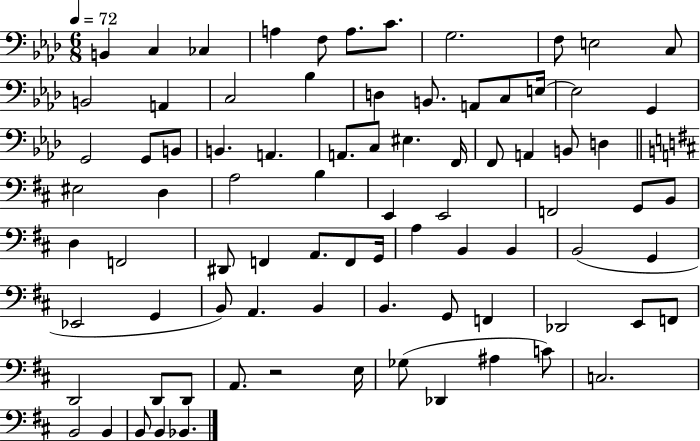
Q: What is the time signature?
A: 6/8